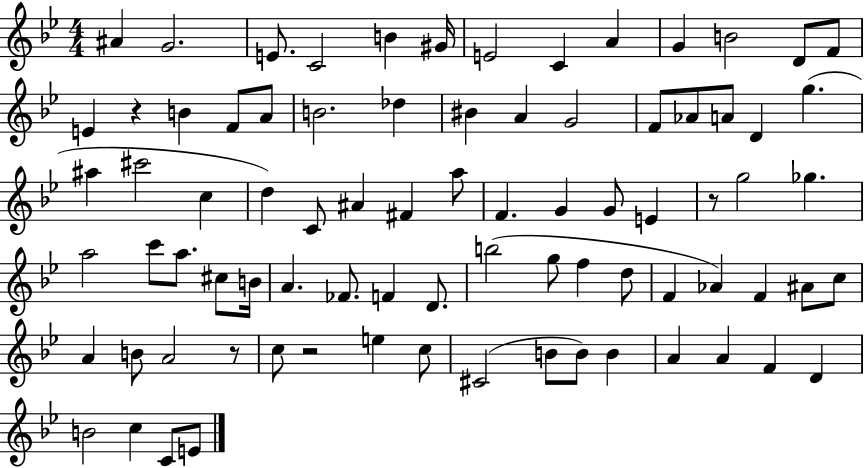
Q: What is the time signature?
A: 4/4